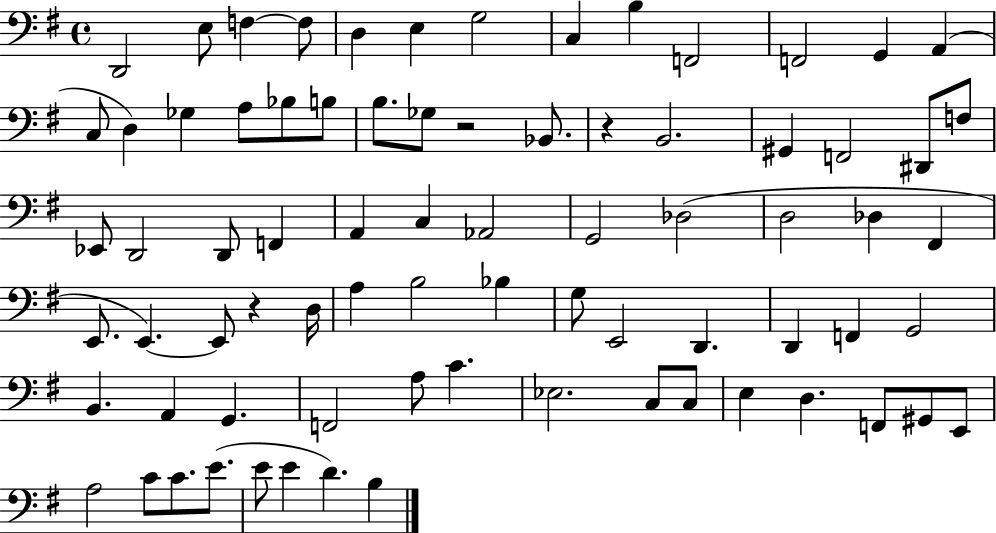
X:1
T:
M:C
L:1/8
K:G clef=bass
D,,4 E, =F,2- =F, | D,2 E,2 G,4 | C,2 B,2 =F,,4 | =F,,4 G,,2 (A,,2 |
C, D,2) _G,2 A, _B, =B, | B,3/2 _G, z4 _B,,3/2 | z2 B,,6 | ^G,,2 =F,,4 ^D,, =F, |
_E,, D,,4 D,, =F,,2 | A,,2 C,2 _A,,4 | G,,4 (_D,4 | D,4 _D,2 F,,2 |
E,,3/2 E,,3-) E,, z2 D,/2 | A,2 B,4 _B,2 | G, E,,4 D,,3 | D,,2 =F,,2 G,,4 |
B,,3 A,,2 G,,3 | =F,,4 A, C3 | _E,6 C, C, | E,2 D,3 =F,, ^G,, E,, |
A,4 C C3/2 (E3/2 | E E2 D3) B,2 |]